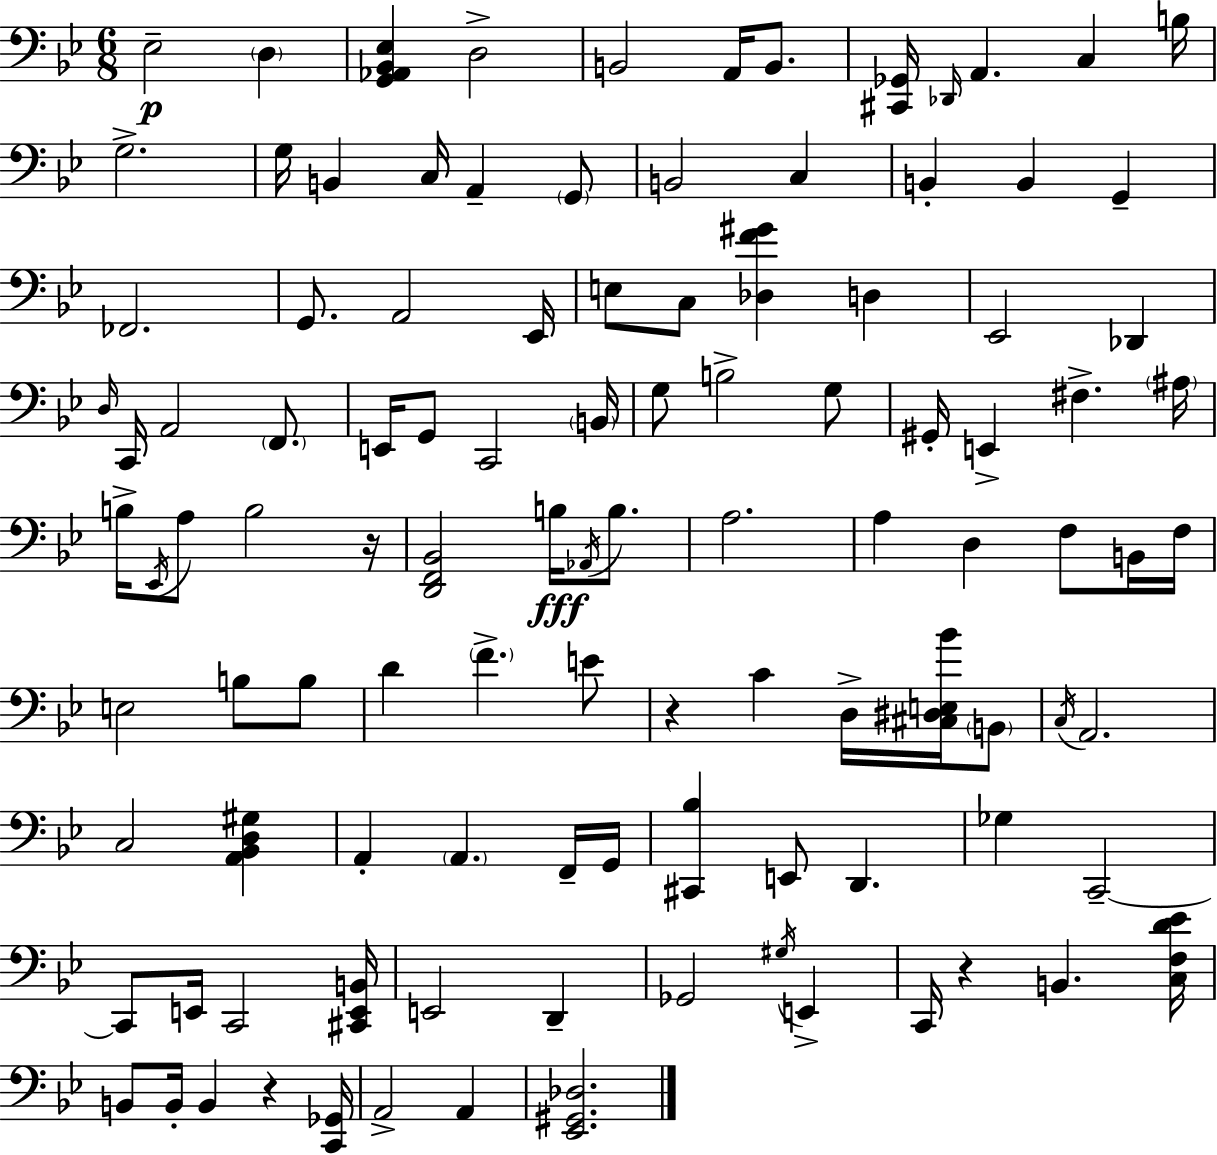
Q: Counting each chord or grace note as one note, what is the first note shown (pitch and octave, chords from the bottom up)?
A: Eb3